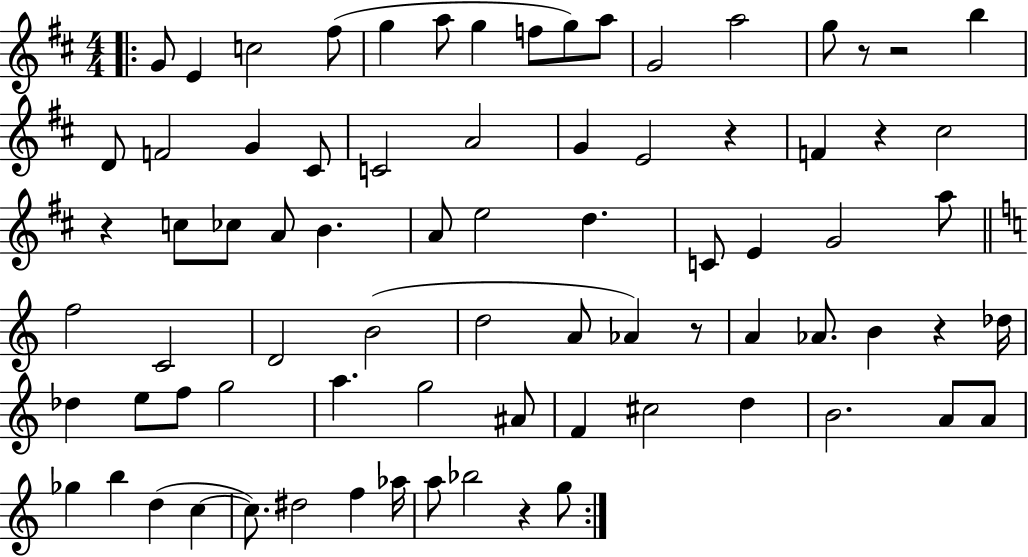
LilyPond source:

{
  \clef treble
  \numericTimeSignature
  \time 4/4
  \key d \major
  \repeat volta 2 { \bar ".|:" g'8 e'4 c''2 fis''8( | g''4 a''8 g''4 f''8 g''8) a''8 | g'2 a''2 | g''8 r8 r2 b''4 | \break d'8 f'2 g'4 cis'8 | c'2 a'2 | g'4 e'2 r4 | f'4 r4 cis''2 | \break r4 c''8 ces''8 a'8 b'4. | a'8 e''2 d''4. | c'8 e'4 g'2 a''8 | \bar "||" \break \key a \minor f''2 c'2 | d'2 b'2( | d''2 a'8 aes'4) r8 | a'4 aes'8. b'4 r4 des''16 | \break des''4 e''8 f''8 g''2 | a''4. g''2 ais'8 | f'4 cis''2 d''4 | b'2. a'8 a'8 | \break ges''4 b''4 d''4( c''4~ | c''8.) dis''2 f''4 aes''16 | a''8 bes''2 r4 g''8 | }
}